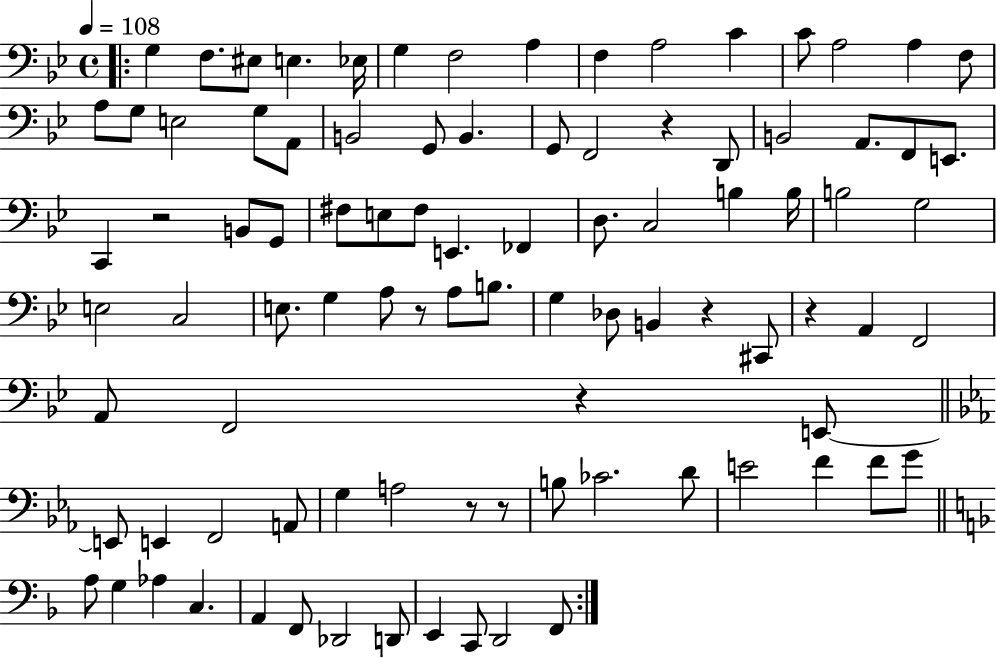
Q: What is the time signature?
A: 4/4